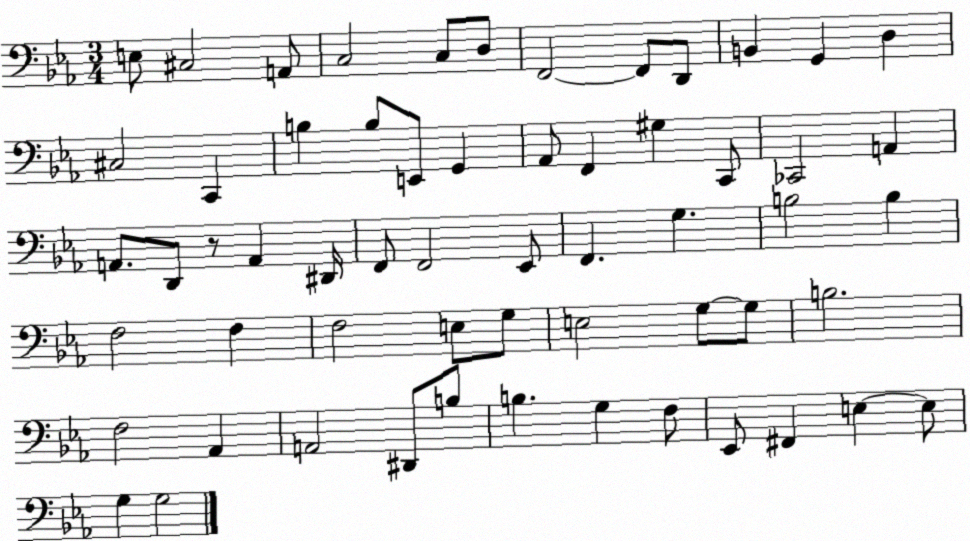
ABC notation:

X:1
T:
M:3/4
L:1/8
K:Eb clef=bass
=E, ^C,4 =A,, | C,4 C, D, | F,,4- F,, D,, | =B,,2 G,,2 D,2 |
^C,4 =C,,2 | =B,2 =B, =E,, G,,2 | A,, F,,2 ^G,2 C,, | _C,,4 =A,,2 |
=A,,3/2 D,, z =A,,2 ^D,,/2 | F,, F,,4 E,, | F,,3 G,3 | =B,4 =B,2 |
F,4 F,2 | F,4 =E, G, | =E,4 G,- G, | =B,6 |
F,4 A,,2 | =A,,4 ^D,, =B, | =B,3 G,2 F, | E,, ^F,,2 =E,2- =E, |
G,2 G,4 |]